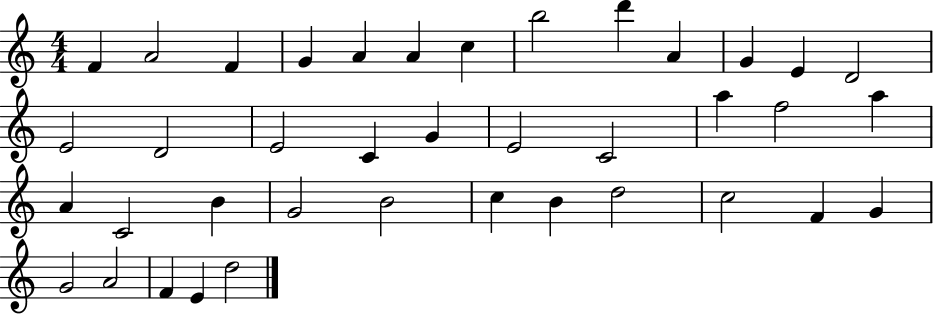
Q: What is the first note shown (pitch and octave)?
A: F4